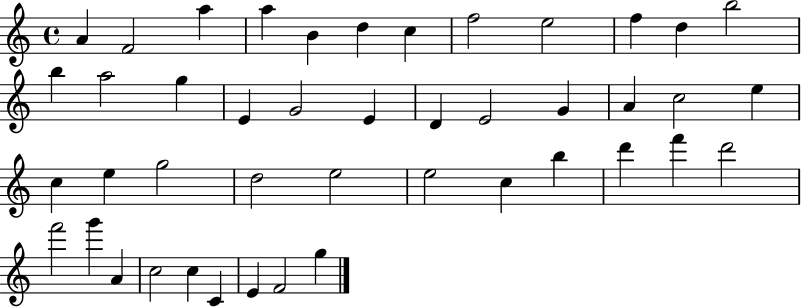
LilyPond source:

{
  \clef treble
  \time 4/4
  \defaultTimeSignature
  \key c \major
  a'4 f'2 a''4 | a''4 b'4 d''4 c''4 | f''2 e''2 | f''4 d''4 b''2 | \break b''4 a''2 g''4 | e'4 g'2 e'4 | d'4 e'2 g'4 | a'4 c''2 e''4 | \break c''4 e''4 g''2 | d''2 e''2 | e''2 c''4 b''4 | d'''4 f'''4 d'''2 | \break f'''2 g'''4 a'4 | c''2 c''4 c'4 | e'4 f'2 g''4 | \bar "|."
}